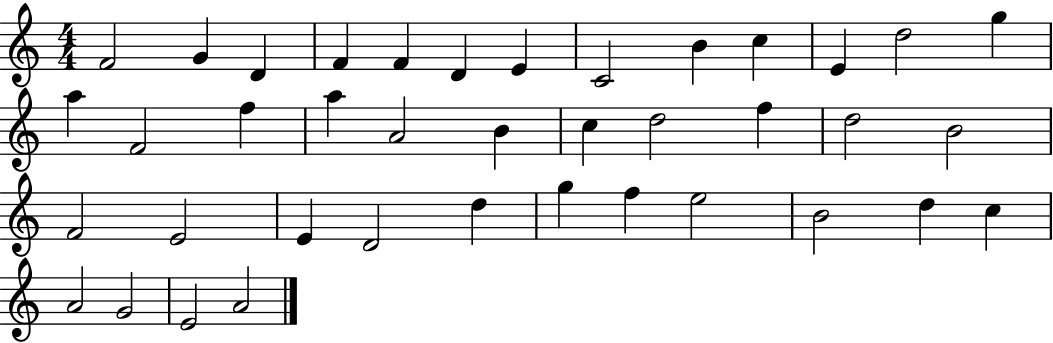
{
  \clef treble
  \numericTimeSignature
  \time 4/4
  \key c \major
  f'2 g'4 d'4 | f'4 f'4 d'4 e'4 | c'2 b'4 c''4 | e'4 d''2 g''4 | \break a''4 f'2 f''4 | a''4 a'2 b'4 | c''4 d''2 f''4 | d''2 b'2 | \break f'2 e'2 | e'4 d'2 d''4 | g''4 f''4 e''2 | b'2 d''4 c''4 | \break a'2 g'2 | e'2 a'2 | \bar "|."
}